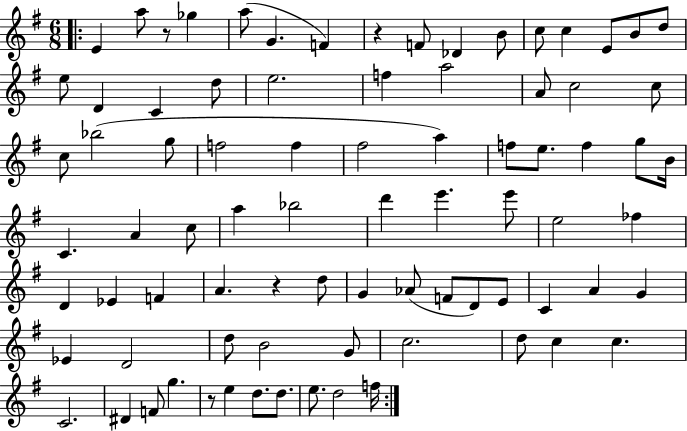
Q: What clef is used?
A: treble